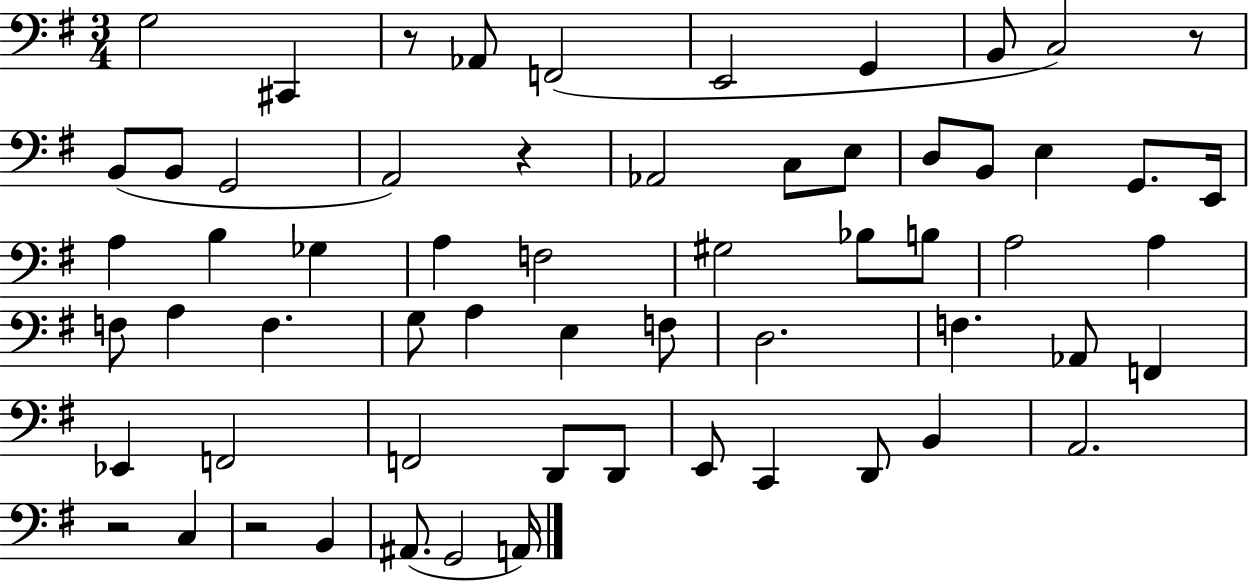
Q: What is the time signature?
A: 3/4